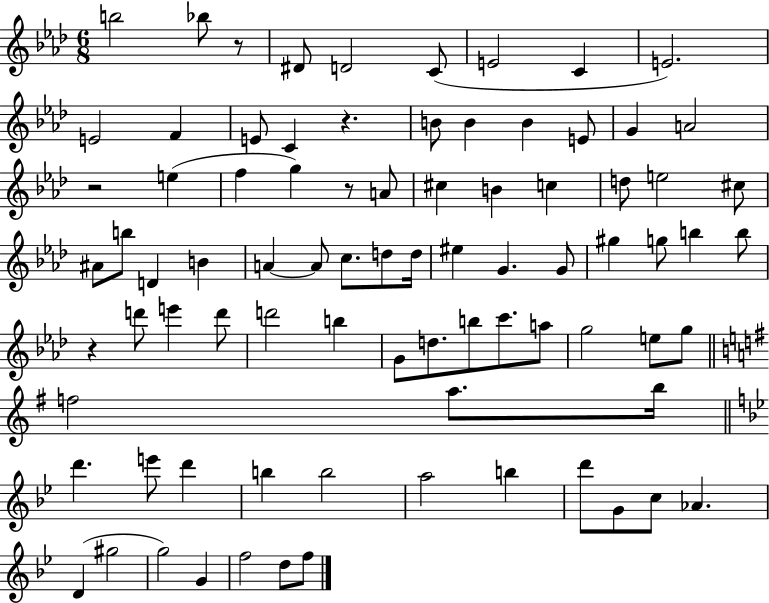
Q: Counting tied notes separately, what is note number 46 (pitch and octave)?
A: E6